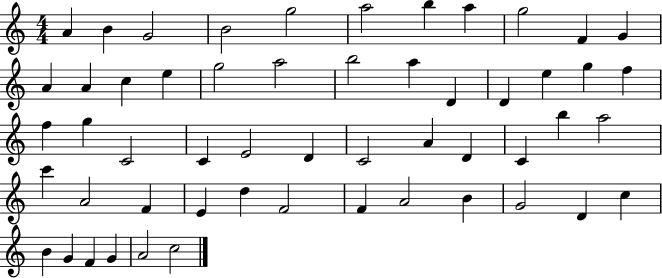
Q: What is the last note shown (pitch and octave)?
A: C5